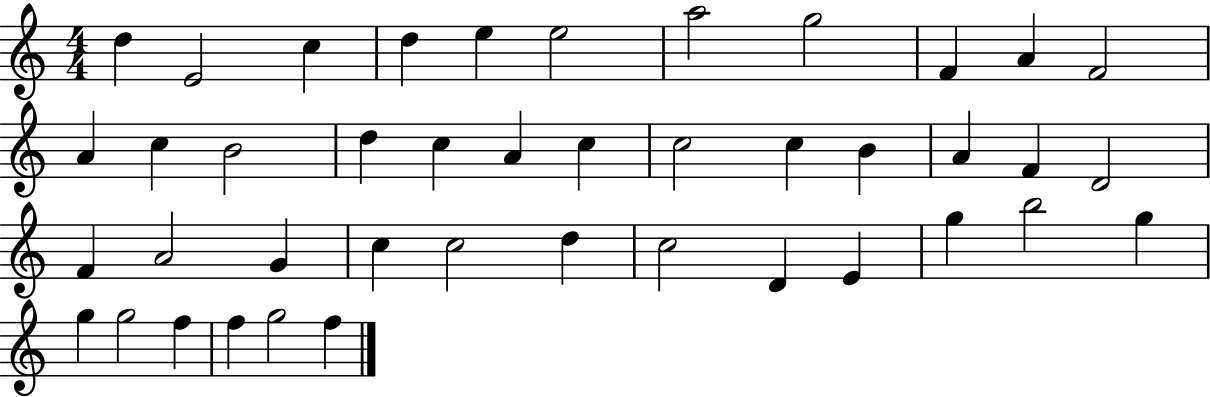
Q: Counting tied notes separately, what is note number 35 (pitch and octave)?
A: B5